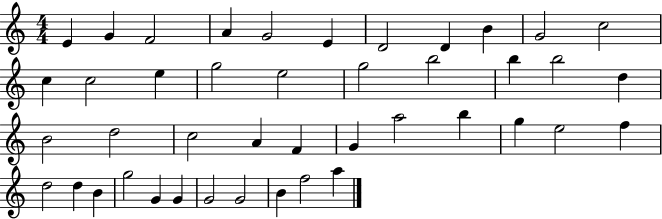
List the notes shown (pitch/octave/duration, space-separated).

E4/q G4/q F4/h A4/q G4/h E4/q D4/h D4/q B4/q G4/h C5/h C5/q C5/h E5/q G5/h E5/h G5/h B5/h B5/q B5/h D5/q B4/h D5/h C5/h A4/q F4/q G4/q A5/h B5/q G5/q E5/h F5/q D5/h D5/q B4/q G5/h G4/q G4/q G4/h G4/h B4/q F5/h A5/q